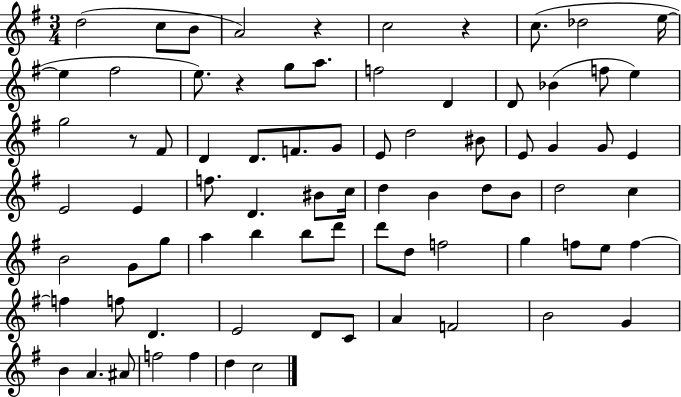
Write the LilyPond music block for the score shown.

{
  \clef treble
  \numericTimeSignature
  \time 3/4
  \key g \major
  d''2( c''8 b'8 | a'2) r4 | c''2 r4 | c''8.( des''2 e''16~ | \break e''4 fis''2 | e''8.) r4 g''8 a''8. | f''2 d'4 | d'8 bes'4( f''8 e''4) | \break g''2 r8 fis'8 | d'4 d'8. f'8. g'8 | e'8 d''2 bis'8 | e'8 g'4 g'8 e'4 | \break e'2 e'4 | f''8. d'4. bis'8 c''16 | d''4 b'4 d''8 b'8 | d''2 c''4 | \break b'2 g'8 g''8 | a''4 b''4 b''8 d'''8 | d'''8 d''8 f''2 | g''4 f''8 e''8 f''4~ | \break f''4 f''8 d'4. | e'2 d'8 c'8 | a'4 f'2 | b'2 g'4 | \break b'4 a'4. ais'8 | f''2 f''4 | d''4 c''2 | \bar "|."
}